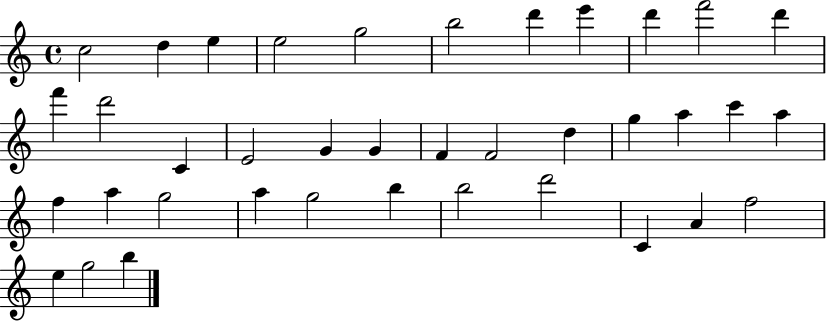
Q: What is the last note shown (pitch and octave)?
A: B5